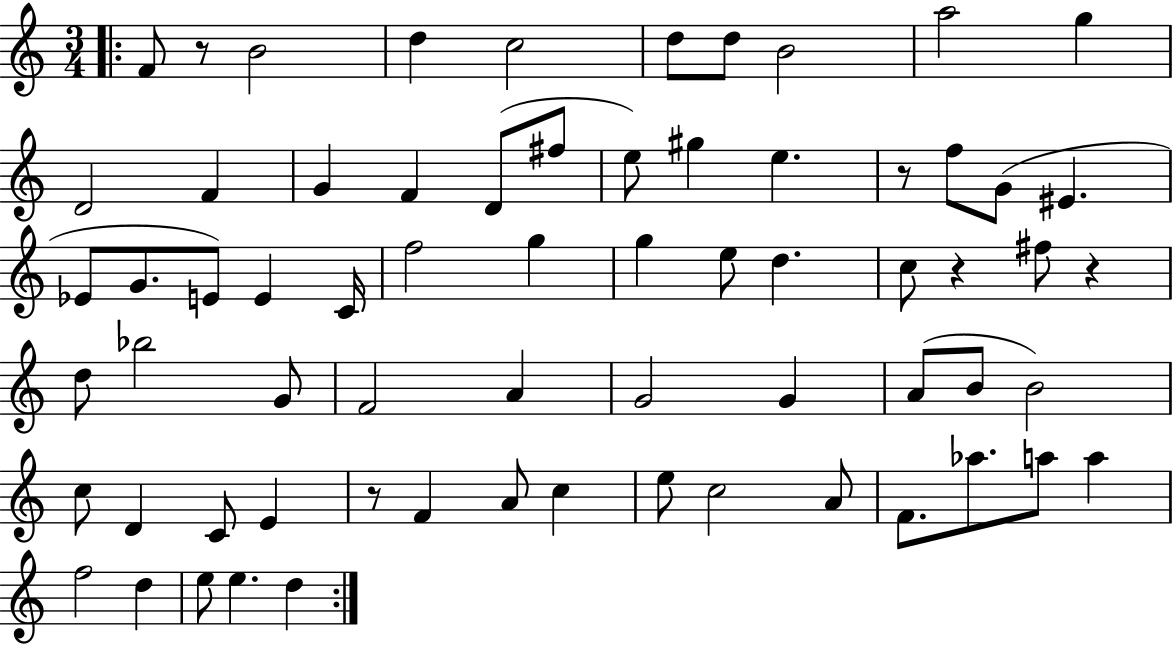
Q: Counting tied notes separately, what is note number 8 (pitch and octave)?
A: A5